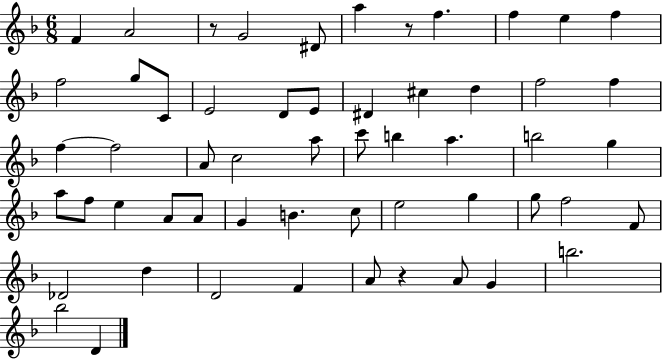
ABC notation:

X:1
T:
M:6/8
L:1/8
K:F
F2 A4 | z G4 ^D | a2 z f3 | f2 e2 f2 |
f4 g C | E4 D E | ^D2 ^c2 =d2 | f4 f2 |
f2- f4 | A c4 a | c' =b2 a3 | =b4 g2 |
a f e2 A A | G2 =B3 c | e4 g2 | g f4 F |
_D4 =d2 | D4 F2 | A z2 A G2 | =b6 |
b4 D2 |]